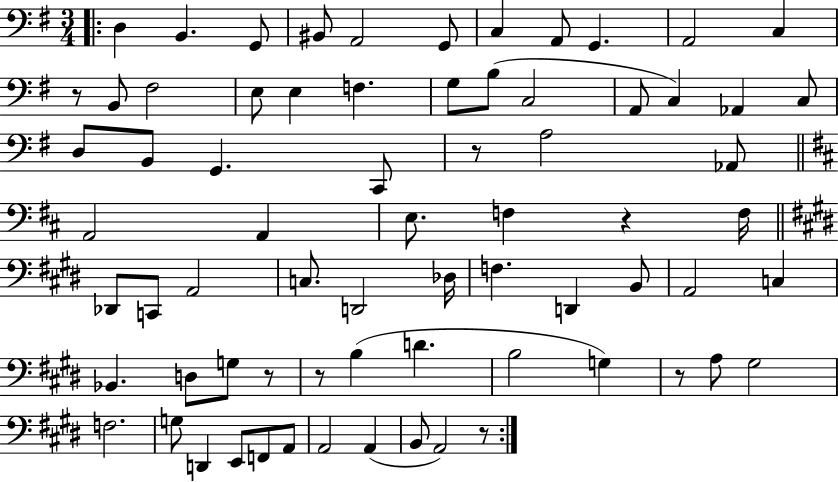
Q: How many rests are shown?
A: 7